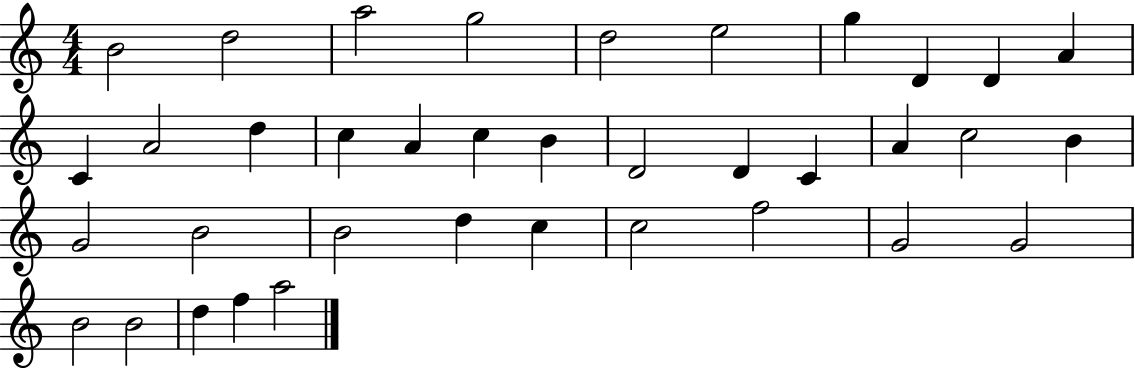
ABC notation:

X:1
T:
M:4/4
L:1/8
K:C
B4 d4 | a4 g4 | d4 e4 | g2 D2 D2 A2 |
C2 A4 d2 | c2 A2 c2 B2 | D4 D2 C2 | A2 c4 B2 |
G4 B4 | B4 d2 c2 | c4 f4 | G4 G4 |
B4 B4 | d2 f2 a4 |]